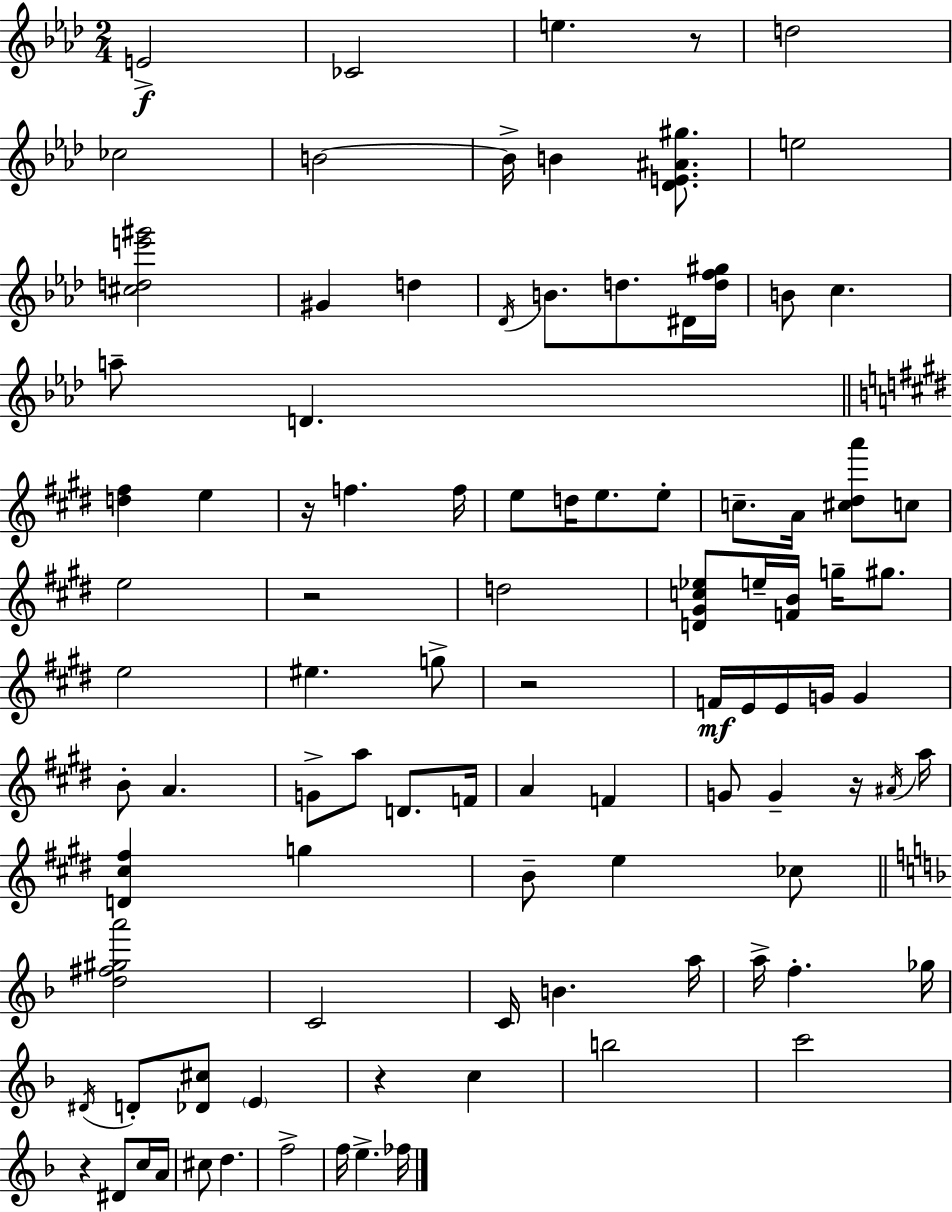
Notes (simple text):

E4/h Cb4/h E5/q. R/e D5/h Cb5/h B4/h B4/s B4/q [Db4,E4,A#4,G#5]/e. E5/h [C#5,D5,E6,G#6]/h G#4/q D5/q {Db4/s} B4/e. D5/e. D#4/s [D5,F5,G#5]/s B4/e C5/q. A5/e D4/q. [D5,F#5]/q E5/q R/s F5/q. F5/s E5/e D5/s E5/e. E5/e C5/e. A4/s [C#5,D#5,A6]/e C5/e E5/h R/h D5/h [D4,G#4,C5,Eb5]/e E5/s [F4,B4]/s G5/s G#5/e. E5/h E#5/q. G5/e R/h F4/s E4/s E4/s G4/s G4/q B4/e A4/q. G4/e A5/e D4/e. F4/s A4/q F4/q G4/e G4/q R/s {A#4/s} A5/s [D4,C#5,F#5]/q G5/q B4/e E5/q Cb5/e [D5,F#5,G#5,A6]/h C4/h C4/s B4/q. A5/s A5/s F5/q. Gb5/s {D#4/s} D4/e [Db4,C#5]/e E4/q R/q C5/q B5/h C6/h R/q D#4/e C5/s A4/s C#5/e D5/q. F5/h F5/s E5/q. Fb5/s